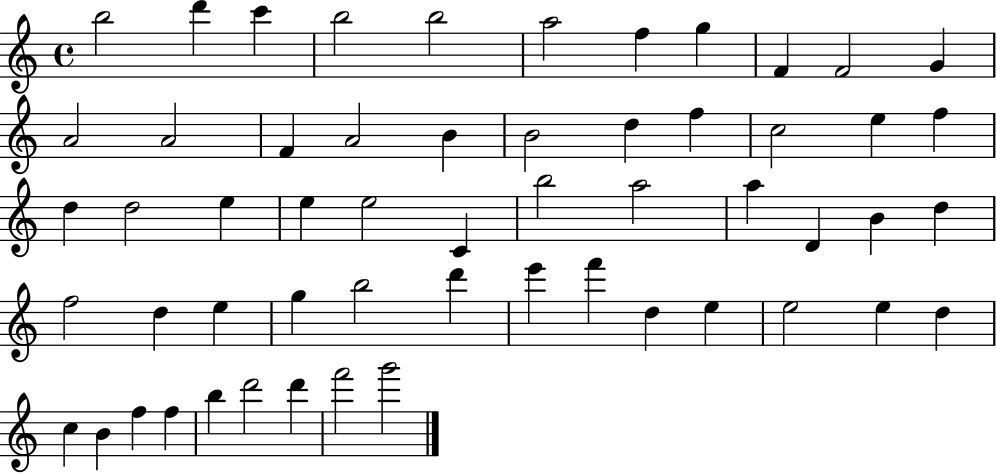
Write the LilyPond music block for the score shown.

{
  \clef treble
  \time 4/4
  \defaultTimeSignature
  \key c \major
  b''2 d'''4 c'''4 | b''2 b''2 | a''2 f''4 g''4 | f'4 f'2 g'4 | \break a'2 a'2 | f'4 a'2 b'4 | b'2 d''4 f''4 | c''2 e''4 f''4 | \break d''4 d''2 e''4 | e''4 e''2 c'4 | b''2 a''2 | a''4 d'4 b'4 d''4 | \break f''2 d''4 e''4 | g''4 b''2 d'''4 | e'''4 f'''4 d''4 e''4 | e''2 e''4 d''4 | \break c''4 b'4 f''4 f''4 | b''4 d'''2 d'''4 | f'''2 g'''2 | \bar "|."
}